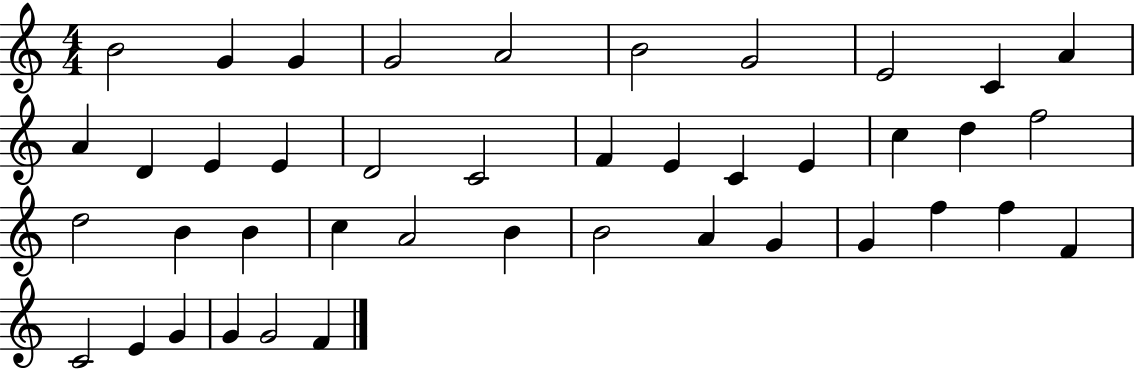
B4/h G4/q G4/q G4/h A4/h B4/h G4/h E4/h C4/q A4/q A4/q D4/q E4/q E4/q D4/h C4/h F4/q E4/q C4/q E4/q C5/q D5/q F5/h D5/h B4/q B4/q C5/q A4/h B4/q B4/h A4/q G4/q G4/q F5/q F5/q F4/q C4/h E4/q G4/q G4/q G4/h F4/q